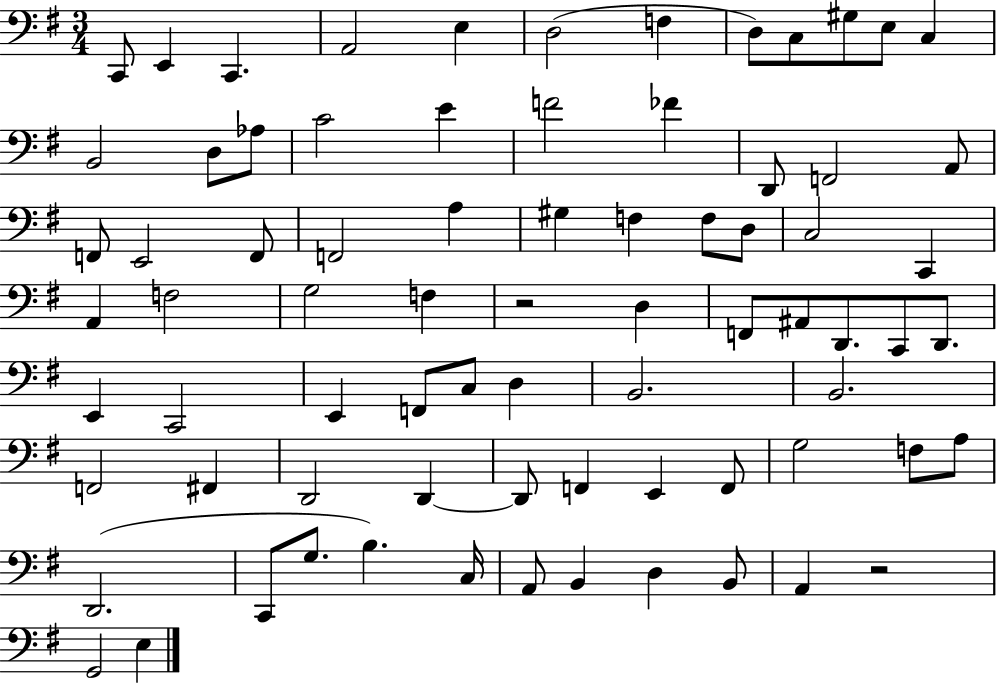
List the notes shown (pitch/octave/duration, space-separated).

C2/e E2/q C2/q. A2/h E3/q D3/h F3/q D3/e C3/e G#3/e E3/e C3/q B2/h D3/e Ab3/e C4/h E4/q F4/h Fb4/q D2/e F2/h A2/e F2/e E2/h F2/e F2/h A3/q G#3/q F3/q F3/e D3/e C3/h C2/q A2/q F3/h G3/h F3/q R/h D3/q F2/e A#2/e D2/e. C2/e D2/e. E2/q C2/h E2/q F2/e C3/e D3/q B2/h. B2/h. F2/h F#2/q D2/h D2/q D2/e F2/q E2/q F2/e G3/h F3/e A3/e D2/h. C2/e G3/e. B3/q. C3/s A2/e B2/q D3/q B2/e A2/q R/h G2/h E3/q